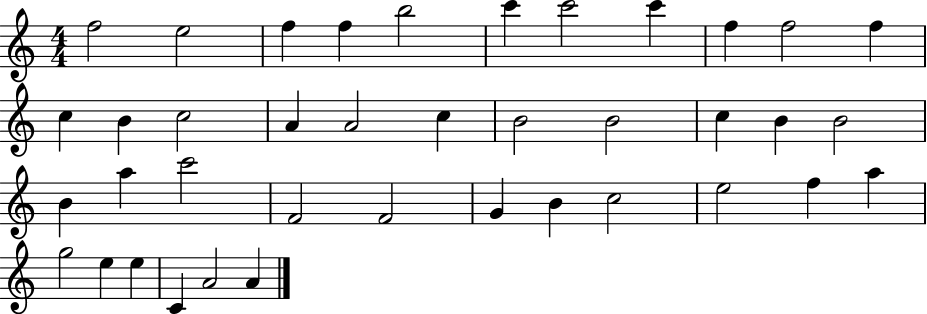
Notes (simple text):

F5/h E5/h F5/q F5/q B5/h C6/q C6/h C6/q F5/q F5/h F5/q C5/q B4/q C5/h A4/q A4/h C5/q B4/h B4/h C5/q B4/q B4/h B4/q A5/q C6/h F4/h F4/h G4/q B4/q C5/h E5/h F5/q A5/q G5/h E5/q E5/q C4/q A4/h A4/q